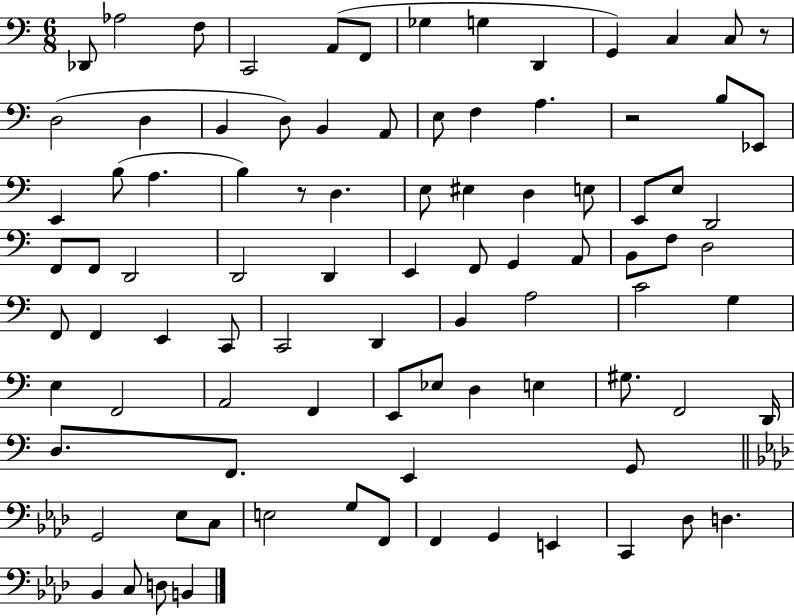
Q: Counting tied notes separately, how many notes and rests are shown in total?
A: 91